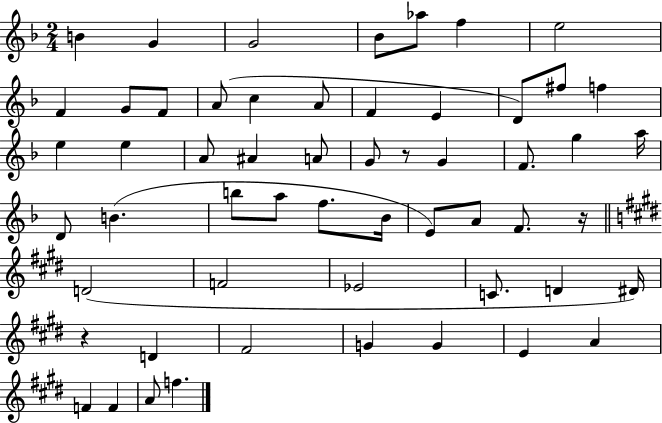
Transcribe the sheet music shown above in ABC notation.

X:1
T:
M:2/4
L:1/8
K:F
=B2 G2 | G4 | B _a f2 | e4 |
F2 G F | (A c2 A | F2 E2 | D) ^f =f2 |
e2 e2 | A ^A2 =A | G z G2 | F3/2 g2 a/2 |
D (=B3 | =b a f3/2 _B/2 | E) A F3/2 z/2 ||
K:E
(=D4 | =F4 | _E4 | =C3/2 =D2 ^D/2) |
z2 =D2 | F4 | =G2 =G2 | E2 A2 |
=F2 =F2 | A =f3 |]